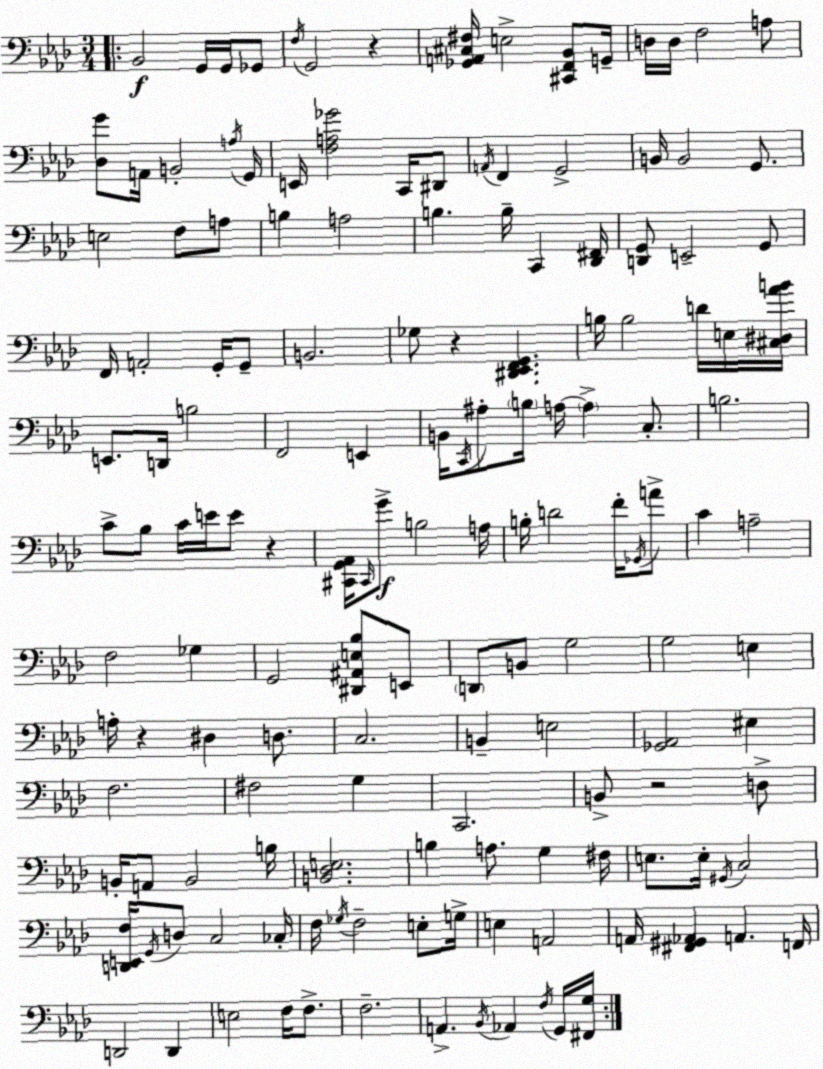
X:1
T:
M:3/4
L:1/8
K:Ab clef=bass
|: !f!B,,4 G,,/2 G,,/2 _G,, | {/F,/2} G,,4 z2 | [_G,,=A,,^C,^F,]/2 !accent!=E,4 [^C,,=F,,B,,] !tenuto!=G,,/2 | =D,/2 =D,/2 F,4 =A, |
[D,G] =A,,/2 .=B,,4 {/=A,/2} G,,/2 | =E,,/2 [F,=A,_G]4 C,,/2 ^D,, | {/=A,,/2} F,,2 !accent!G,,4 | =B,,/2 =B,,4 G,,3/2 |
=E,4 F, =A, | =B,2 =A,4 | =B,3 !tenuto!=B,/2 C,,2 [D,,^F,,]/2 | [=D,,G,,] !tenuto!=E,,4 G,, |
F,,/2 .=A,,4 .G,,/2 !tenuto!G,, | =B,,6 | _G, z2 [^D,,E,,F,,=G,,]3 | =B,/2 =B,4 =D/2 =E,/2 [^C,^D,A=B]/2 |
=E,,3/2 =D,,/2 =B,4 | F,,4 =E,,2 | =B,,/2 {/C,,/2} .^A, =B,/2 =A,/2- !accent!=A,2 .C,3/2 | =B,6 |
!accent!C B, C/2 =E/2 =E z2 | [^C,,G,,A,,]/2 {^C,,/2} !f!!accent!G =B,4 =A,/2 | .=B,/2 =D4 .F/2 {/_G,,/2} !accent!=A | C2 !tenuto!=A,4 |
F,4 _G,2 | G,,4 [^D,,^A,,=E,B,] =E,, | =D,, =B,, G,4 | G,4 =E,2 |
.=A,/2 z2 ^D,2 =D,3/2 | C,6 | !tenuto!=B,,2 =E,4 | [_G,,A,,]4 ^E,2 |
F,6 | ^F,4 G,2 | C,,6 | !accent!=B,, z4 !accent!=D, |
.=B,,/2 =A,, =B,,4 =B,/2 | [=B,,D,=E,]6 | =B,2 =A,3/2 G,2 ^F,/2 | =E,3/2 .=E,/2 {/^G,,/2} C,4 |
[=D,,=E,,F,]/2 {/G,,/2} =D, C,4 ._C,/2 | F,/2 {/_G,/2} !tenuto!F,4 .=E, !accent!=G,/2 | =E,2 =A,,4 | =A,,/2 [^F,,^G,,_A,,]2 =A,,3 =F,,/2 |
=D,,4 =D,,2 | =E,4 F,/2 !accent!F,3/2 | !tenuto!F,6 | !accent!=A,,3 {/B,,/2} _A,,2 {/F,/2} G,,/2 [^F,,G,]/2 :|